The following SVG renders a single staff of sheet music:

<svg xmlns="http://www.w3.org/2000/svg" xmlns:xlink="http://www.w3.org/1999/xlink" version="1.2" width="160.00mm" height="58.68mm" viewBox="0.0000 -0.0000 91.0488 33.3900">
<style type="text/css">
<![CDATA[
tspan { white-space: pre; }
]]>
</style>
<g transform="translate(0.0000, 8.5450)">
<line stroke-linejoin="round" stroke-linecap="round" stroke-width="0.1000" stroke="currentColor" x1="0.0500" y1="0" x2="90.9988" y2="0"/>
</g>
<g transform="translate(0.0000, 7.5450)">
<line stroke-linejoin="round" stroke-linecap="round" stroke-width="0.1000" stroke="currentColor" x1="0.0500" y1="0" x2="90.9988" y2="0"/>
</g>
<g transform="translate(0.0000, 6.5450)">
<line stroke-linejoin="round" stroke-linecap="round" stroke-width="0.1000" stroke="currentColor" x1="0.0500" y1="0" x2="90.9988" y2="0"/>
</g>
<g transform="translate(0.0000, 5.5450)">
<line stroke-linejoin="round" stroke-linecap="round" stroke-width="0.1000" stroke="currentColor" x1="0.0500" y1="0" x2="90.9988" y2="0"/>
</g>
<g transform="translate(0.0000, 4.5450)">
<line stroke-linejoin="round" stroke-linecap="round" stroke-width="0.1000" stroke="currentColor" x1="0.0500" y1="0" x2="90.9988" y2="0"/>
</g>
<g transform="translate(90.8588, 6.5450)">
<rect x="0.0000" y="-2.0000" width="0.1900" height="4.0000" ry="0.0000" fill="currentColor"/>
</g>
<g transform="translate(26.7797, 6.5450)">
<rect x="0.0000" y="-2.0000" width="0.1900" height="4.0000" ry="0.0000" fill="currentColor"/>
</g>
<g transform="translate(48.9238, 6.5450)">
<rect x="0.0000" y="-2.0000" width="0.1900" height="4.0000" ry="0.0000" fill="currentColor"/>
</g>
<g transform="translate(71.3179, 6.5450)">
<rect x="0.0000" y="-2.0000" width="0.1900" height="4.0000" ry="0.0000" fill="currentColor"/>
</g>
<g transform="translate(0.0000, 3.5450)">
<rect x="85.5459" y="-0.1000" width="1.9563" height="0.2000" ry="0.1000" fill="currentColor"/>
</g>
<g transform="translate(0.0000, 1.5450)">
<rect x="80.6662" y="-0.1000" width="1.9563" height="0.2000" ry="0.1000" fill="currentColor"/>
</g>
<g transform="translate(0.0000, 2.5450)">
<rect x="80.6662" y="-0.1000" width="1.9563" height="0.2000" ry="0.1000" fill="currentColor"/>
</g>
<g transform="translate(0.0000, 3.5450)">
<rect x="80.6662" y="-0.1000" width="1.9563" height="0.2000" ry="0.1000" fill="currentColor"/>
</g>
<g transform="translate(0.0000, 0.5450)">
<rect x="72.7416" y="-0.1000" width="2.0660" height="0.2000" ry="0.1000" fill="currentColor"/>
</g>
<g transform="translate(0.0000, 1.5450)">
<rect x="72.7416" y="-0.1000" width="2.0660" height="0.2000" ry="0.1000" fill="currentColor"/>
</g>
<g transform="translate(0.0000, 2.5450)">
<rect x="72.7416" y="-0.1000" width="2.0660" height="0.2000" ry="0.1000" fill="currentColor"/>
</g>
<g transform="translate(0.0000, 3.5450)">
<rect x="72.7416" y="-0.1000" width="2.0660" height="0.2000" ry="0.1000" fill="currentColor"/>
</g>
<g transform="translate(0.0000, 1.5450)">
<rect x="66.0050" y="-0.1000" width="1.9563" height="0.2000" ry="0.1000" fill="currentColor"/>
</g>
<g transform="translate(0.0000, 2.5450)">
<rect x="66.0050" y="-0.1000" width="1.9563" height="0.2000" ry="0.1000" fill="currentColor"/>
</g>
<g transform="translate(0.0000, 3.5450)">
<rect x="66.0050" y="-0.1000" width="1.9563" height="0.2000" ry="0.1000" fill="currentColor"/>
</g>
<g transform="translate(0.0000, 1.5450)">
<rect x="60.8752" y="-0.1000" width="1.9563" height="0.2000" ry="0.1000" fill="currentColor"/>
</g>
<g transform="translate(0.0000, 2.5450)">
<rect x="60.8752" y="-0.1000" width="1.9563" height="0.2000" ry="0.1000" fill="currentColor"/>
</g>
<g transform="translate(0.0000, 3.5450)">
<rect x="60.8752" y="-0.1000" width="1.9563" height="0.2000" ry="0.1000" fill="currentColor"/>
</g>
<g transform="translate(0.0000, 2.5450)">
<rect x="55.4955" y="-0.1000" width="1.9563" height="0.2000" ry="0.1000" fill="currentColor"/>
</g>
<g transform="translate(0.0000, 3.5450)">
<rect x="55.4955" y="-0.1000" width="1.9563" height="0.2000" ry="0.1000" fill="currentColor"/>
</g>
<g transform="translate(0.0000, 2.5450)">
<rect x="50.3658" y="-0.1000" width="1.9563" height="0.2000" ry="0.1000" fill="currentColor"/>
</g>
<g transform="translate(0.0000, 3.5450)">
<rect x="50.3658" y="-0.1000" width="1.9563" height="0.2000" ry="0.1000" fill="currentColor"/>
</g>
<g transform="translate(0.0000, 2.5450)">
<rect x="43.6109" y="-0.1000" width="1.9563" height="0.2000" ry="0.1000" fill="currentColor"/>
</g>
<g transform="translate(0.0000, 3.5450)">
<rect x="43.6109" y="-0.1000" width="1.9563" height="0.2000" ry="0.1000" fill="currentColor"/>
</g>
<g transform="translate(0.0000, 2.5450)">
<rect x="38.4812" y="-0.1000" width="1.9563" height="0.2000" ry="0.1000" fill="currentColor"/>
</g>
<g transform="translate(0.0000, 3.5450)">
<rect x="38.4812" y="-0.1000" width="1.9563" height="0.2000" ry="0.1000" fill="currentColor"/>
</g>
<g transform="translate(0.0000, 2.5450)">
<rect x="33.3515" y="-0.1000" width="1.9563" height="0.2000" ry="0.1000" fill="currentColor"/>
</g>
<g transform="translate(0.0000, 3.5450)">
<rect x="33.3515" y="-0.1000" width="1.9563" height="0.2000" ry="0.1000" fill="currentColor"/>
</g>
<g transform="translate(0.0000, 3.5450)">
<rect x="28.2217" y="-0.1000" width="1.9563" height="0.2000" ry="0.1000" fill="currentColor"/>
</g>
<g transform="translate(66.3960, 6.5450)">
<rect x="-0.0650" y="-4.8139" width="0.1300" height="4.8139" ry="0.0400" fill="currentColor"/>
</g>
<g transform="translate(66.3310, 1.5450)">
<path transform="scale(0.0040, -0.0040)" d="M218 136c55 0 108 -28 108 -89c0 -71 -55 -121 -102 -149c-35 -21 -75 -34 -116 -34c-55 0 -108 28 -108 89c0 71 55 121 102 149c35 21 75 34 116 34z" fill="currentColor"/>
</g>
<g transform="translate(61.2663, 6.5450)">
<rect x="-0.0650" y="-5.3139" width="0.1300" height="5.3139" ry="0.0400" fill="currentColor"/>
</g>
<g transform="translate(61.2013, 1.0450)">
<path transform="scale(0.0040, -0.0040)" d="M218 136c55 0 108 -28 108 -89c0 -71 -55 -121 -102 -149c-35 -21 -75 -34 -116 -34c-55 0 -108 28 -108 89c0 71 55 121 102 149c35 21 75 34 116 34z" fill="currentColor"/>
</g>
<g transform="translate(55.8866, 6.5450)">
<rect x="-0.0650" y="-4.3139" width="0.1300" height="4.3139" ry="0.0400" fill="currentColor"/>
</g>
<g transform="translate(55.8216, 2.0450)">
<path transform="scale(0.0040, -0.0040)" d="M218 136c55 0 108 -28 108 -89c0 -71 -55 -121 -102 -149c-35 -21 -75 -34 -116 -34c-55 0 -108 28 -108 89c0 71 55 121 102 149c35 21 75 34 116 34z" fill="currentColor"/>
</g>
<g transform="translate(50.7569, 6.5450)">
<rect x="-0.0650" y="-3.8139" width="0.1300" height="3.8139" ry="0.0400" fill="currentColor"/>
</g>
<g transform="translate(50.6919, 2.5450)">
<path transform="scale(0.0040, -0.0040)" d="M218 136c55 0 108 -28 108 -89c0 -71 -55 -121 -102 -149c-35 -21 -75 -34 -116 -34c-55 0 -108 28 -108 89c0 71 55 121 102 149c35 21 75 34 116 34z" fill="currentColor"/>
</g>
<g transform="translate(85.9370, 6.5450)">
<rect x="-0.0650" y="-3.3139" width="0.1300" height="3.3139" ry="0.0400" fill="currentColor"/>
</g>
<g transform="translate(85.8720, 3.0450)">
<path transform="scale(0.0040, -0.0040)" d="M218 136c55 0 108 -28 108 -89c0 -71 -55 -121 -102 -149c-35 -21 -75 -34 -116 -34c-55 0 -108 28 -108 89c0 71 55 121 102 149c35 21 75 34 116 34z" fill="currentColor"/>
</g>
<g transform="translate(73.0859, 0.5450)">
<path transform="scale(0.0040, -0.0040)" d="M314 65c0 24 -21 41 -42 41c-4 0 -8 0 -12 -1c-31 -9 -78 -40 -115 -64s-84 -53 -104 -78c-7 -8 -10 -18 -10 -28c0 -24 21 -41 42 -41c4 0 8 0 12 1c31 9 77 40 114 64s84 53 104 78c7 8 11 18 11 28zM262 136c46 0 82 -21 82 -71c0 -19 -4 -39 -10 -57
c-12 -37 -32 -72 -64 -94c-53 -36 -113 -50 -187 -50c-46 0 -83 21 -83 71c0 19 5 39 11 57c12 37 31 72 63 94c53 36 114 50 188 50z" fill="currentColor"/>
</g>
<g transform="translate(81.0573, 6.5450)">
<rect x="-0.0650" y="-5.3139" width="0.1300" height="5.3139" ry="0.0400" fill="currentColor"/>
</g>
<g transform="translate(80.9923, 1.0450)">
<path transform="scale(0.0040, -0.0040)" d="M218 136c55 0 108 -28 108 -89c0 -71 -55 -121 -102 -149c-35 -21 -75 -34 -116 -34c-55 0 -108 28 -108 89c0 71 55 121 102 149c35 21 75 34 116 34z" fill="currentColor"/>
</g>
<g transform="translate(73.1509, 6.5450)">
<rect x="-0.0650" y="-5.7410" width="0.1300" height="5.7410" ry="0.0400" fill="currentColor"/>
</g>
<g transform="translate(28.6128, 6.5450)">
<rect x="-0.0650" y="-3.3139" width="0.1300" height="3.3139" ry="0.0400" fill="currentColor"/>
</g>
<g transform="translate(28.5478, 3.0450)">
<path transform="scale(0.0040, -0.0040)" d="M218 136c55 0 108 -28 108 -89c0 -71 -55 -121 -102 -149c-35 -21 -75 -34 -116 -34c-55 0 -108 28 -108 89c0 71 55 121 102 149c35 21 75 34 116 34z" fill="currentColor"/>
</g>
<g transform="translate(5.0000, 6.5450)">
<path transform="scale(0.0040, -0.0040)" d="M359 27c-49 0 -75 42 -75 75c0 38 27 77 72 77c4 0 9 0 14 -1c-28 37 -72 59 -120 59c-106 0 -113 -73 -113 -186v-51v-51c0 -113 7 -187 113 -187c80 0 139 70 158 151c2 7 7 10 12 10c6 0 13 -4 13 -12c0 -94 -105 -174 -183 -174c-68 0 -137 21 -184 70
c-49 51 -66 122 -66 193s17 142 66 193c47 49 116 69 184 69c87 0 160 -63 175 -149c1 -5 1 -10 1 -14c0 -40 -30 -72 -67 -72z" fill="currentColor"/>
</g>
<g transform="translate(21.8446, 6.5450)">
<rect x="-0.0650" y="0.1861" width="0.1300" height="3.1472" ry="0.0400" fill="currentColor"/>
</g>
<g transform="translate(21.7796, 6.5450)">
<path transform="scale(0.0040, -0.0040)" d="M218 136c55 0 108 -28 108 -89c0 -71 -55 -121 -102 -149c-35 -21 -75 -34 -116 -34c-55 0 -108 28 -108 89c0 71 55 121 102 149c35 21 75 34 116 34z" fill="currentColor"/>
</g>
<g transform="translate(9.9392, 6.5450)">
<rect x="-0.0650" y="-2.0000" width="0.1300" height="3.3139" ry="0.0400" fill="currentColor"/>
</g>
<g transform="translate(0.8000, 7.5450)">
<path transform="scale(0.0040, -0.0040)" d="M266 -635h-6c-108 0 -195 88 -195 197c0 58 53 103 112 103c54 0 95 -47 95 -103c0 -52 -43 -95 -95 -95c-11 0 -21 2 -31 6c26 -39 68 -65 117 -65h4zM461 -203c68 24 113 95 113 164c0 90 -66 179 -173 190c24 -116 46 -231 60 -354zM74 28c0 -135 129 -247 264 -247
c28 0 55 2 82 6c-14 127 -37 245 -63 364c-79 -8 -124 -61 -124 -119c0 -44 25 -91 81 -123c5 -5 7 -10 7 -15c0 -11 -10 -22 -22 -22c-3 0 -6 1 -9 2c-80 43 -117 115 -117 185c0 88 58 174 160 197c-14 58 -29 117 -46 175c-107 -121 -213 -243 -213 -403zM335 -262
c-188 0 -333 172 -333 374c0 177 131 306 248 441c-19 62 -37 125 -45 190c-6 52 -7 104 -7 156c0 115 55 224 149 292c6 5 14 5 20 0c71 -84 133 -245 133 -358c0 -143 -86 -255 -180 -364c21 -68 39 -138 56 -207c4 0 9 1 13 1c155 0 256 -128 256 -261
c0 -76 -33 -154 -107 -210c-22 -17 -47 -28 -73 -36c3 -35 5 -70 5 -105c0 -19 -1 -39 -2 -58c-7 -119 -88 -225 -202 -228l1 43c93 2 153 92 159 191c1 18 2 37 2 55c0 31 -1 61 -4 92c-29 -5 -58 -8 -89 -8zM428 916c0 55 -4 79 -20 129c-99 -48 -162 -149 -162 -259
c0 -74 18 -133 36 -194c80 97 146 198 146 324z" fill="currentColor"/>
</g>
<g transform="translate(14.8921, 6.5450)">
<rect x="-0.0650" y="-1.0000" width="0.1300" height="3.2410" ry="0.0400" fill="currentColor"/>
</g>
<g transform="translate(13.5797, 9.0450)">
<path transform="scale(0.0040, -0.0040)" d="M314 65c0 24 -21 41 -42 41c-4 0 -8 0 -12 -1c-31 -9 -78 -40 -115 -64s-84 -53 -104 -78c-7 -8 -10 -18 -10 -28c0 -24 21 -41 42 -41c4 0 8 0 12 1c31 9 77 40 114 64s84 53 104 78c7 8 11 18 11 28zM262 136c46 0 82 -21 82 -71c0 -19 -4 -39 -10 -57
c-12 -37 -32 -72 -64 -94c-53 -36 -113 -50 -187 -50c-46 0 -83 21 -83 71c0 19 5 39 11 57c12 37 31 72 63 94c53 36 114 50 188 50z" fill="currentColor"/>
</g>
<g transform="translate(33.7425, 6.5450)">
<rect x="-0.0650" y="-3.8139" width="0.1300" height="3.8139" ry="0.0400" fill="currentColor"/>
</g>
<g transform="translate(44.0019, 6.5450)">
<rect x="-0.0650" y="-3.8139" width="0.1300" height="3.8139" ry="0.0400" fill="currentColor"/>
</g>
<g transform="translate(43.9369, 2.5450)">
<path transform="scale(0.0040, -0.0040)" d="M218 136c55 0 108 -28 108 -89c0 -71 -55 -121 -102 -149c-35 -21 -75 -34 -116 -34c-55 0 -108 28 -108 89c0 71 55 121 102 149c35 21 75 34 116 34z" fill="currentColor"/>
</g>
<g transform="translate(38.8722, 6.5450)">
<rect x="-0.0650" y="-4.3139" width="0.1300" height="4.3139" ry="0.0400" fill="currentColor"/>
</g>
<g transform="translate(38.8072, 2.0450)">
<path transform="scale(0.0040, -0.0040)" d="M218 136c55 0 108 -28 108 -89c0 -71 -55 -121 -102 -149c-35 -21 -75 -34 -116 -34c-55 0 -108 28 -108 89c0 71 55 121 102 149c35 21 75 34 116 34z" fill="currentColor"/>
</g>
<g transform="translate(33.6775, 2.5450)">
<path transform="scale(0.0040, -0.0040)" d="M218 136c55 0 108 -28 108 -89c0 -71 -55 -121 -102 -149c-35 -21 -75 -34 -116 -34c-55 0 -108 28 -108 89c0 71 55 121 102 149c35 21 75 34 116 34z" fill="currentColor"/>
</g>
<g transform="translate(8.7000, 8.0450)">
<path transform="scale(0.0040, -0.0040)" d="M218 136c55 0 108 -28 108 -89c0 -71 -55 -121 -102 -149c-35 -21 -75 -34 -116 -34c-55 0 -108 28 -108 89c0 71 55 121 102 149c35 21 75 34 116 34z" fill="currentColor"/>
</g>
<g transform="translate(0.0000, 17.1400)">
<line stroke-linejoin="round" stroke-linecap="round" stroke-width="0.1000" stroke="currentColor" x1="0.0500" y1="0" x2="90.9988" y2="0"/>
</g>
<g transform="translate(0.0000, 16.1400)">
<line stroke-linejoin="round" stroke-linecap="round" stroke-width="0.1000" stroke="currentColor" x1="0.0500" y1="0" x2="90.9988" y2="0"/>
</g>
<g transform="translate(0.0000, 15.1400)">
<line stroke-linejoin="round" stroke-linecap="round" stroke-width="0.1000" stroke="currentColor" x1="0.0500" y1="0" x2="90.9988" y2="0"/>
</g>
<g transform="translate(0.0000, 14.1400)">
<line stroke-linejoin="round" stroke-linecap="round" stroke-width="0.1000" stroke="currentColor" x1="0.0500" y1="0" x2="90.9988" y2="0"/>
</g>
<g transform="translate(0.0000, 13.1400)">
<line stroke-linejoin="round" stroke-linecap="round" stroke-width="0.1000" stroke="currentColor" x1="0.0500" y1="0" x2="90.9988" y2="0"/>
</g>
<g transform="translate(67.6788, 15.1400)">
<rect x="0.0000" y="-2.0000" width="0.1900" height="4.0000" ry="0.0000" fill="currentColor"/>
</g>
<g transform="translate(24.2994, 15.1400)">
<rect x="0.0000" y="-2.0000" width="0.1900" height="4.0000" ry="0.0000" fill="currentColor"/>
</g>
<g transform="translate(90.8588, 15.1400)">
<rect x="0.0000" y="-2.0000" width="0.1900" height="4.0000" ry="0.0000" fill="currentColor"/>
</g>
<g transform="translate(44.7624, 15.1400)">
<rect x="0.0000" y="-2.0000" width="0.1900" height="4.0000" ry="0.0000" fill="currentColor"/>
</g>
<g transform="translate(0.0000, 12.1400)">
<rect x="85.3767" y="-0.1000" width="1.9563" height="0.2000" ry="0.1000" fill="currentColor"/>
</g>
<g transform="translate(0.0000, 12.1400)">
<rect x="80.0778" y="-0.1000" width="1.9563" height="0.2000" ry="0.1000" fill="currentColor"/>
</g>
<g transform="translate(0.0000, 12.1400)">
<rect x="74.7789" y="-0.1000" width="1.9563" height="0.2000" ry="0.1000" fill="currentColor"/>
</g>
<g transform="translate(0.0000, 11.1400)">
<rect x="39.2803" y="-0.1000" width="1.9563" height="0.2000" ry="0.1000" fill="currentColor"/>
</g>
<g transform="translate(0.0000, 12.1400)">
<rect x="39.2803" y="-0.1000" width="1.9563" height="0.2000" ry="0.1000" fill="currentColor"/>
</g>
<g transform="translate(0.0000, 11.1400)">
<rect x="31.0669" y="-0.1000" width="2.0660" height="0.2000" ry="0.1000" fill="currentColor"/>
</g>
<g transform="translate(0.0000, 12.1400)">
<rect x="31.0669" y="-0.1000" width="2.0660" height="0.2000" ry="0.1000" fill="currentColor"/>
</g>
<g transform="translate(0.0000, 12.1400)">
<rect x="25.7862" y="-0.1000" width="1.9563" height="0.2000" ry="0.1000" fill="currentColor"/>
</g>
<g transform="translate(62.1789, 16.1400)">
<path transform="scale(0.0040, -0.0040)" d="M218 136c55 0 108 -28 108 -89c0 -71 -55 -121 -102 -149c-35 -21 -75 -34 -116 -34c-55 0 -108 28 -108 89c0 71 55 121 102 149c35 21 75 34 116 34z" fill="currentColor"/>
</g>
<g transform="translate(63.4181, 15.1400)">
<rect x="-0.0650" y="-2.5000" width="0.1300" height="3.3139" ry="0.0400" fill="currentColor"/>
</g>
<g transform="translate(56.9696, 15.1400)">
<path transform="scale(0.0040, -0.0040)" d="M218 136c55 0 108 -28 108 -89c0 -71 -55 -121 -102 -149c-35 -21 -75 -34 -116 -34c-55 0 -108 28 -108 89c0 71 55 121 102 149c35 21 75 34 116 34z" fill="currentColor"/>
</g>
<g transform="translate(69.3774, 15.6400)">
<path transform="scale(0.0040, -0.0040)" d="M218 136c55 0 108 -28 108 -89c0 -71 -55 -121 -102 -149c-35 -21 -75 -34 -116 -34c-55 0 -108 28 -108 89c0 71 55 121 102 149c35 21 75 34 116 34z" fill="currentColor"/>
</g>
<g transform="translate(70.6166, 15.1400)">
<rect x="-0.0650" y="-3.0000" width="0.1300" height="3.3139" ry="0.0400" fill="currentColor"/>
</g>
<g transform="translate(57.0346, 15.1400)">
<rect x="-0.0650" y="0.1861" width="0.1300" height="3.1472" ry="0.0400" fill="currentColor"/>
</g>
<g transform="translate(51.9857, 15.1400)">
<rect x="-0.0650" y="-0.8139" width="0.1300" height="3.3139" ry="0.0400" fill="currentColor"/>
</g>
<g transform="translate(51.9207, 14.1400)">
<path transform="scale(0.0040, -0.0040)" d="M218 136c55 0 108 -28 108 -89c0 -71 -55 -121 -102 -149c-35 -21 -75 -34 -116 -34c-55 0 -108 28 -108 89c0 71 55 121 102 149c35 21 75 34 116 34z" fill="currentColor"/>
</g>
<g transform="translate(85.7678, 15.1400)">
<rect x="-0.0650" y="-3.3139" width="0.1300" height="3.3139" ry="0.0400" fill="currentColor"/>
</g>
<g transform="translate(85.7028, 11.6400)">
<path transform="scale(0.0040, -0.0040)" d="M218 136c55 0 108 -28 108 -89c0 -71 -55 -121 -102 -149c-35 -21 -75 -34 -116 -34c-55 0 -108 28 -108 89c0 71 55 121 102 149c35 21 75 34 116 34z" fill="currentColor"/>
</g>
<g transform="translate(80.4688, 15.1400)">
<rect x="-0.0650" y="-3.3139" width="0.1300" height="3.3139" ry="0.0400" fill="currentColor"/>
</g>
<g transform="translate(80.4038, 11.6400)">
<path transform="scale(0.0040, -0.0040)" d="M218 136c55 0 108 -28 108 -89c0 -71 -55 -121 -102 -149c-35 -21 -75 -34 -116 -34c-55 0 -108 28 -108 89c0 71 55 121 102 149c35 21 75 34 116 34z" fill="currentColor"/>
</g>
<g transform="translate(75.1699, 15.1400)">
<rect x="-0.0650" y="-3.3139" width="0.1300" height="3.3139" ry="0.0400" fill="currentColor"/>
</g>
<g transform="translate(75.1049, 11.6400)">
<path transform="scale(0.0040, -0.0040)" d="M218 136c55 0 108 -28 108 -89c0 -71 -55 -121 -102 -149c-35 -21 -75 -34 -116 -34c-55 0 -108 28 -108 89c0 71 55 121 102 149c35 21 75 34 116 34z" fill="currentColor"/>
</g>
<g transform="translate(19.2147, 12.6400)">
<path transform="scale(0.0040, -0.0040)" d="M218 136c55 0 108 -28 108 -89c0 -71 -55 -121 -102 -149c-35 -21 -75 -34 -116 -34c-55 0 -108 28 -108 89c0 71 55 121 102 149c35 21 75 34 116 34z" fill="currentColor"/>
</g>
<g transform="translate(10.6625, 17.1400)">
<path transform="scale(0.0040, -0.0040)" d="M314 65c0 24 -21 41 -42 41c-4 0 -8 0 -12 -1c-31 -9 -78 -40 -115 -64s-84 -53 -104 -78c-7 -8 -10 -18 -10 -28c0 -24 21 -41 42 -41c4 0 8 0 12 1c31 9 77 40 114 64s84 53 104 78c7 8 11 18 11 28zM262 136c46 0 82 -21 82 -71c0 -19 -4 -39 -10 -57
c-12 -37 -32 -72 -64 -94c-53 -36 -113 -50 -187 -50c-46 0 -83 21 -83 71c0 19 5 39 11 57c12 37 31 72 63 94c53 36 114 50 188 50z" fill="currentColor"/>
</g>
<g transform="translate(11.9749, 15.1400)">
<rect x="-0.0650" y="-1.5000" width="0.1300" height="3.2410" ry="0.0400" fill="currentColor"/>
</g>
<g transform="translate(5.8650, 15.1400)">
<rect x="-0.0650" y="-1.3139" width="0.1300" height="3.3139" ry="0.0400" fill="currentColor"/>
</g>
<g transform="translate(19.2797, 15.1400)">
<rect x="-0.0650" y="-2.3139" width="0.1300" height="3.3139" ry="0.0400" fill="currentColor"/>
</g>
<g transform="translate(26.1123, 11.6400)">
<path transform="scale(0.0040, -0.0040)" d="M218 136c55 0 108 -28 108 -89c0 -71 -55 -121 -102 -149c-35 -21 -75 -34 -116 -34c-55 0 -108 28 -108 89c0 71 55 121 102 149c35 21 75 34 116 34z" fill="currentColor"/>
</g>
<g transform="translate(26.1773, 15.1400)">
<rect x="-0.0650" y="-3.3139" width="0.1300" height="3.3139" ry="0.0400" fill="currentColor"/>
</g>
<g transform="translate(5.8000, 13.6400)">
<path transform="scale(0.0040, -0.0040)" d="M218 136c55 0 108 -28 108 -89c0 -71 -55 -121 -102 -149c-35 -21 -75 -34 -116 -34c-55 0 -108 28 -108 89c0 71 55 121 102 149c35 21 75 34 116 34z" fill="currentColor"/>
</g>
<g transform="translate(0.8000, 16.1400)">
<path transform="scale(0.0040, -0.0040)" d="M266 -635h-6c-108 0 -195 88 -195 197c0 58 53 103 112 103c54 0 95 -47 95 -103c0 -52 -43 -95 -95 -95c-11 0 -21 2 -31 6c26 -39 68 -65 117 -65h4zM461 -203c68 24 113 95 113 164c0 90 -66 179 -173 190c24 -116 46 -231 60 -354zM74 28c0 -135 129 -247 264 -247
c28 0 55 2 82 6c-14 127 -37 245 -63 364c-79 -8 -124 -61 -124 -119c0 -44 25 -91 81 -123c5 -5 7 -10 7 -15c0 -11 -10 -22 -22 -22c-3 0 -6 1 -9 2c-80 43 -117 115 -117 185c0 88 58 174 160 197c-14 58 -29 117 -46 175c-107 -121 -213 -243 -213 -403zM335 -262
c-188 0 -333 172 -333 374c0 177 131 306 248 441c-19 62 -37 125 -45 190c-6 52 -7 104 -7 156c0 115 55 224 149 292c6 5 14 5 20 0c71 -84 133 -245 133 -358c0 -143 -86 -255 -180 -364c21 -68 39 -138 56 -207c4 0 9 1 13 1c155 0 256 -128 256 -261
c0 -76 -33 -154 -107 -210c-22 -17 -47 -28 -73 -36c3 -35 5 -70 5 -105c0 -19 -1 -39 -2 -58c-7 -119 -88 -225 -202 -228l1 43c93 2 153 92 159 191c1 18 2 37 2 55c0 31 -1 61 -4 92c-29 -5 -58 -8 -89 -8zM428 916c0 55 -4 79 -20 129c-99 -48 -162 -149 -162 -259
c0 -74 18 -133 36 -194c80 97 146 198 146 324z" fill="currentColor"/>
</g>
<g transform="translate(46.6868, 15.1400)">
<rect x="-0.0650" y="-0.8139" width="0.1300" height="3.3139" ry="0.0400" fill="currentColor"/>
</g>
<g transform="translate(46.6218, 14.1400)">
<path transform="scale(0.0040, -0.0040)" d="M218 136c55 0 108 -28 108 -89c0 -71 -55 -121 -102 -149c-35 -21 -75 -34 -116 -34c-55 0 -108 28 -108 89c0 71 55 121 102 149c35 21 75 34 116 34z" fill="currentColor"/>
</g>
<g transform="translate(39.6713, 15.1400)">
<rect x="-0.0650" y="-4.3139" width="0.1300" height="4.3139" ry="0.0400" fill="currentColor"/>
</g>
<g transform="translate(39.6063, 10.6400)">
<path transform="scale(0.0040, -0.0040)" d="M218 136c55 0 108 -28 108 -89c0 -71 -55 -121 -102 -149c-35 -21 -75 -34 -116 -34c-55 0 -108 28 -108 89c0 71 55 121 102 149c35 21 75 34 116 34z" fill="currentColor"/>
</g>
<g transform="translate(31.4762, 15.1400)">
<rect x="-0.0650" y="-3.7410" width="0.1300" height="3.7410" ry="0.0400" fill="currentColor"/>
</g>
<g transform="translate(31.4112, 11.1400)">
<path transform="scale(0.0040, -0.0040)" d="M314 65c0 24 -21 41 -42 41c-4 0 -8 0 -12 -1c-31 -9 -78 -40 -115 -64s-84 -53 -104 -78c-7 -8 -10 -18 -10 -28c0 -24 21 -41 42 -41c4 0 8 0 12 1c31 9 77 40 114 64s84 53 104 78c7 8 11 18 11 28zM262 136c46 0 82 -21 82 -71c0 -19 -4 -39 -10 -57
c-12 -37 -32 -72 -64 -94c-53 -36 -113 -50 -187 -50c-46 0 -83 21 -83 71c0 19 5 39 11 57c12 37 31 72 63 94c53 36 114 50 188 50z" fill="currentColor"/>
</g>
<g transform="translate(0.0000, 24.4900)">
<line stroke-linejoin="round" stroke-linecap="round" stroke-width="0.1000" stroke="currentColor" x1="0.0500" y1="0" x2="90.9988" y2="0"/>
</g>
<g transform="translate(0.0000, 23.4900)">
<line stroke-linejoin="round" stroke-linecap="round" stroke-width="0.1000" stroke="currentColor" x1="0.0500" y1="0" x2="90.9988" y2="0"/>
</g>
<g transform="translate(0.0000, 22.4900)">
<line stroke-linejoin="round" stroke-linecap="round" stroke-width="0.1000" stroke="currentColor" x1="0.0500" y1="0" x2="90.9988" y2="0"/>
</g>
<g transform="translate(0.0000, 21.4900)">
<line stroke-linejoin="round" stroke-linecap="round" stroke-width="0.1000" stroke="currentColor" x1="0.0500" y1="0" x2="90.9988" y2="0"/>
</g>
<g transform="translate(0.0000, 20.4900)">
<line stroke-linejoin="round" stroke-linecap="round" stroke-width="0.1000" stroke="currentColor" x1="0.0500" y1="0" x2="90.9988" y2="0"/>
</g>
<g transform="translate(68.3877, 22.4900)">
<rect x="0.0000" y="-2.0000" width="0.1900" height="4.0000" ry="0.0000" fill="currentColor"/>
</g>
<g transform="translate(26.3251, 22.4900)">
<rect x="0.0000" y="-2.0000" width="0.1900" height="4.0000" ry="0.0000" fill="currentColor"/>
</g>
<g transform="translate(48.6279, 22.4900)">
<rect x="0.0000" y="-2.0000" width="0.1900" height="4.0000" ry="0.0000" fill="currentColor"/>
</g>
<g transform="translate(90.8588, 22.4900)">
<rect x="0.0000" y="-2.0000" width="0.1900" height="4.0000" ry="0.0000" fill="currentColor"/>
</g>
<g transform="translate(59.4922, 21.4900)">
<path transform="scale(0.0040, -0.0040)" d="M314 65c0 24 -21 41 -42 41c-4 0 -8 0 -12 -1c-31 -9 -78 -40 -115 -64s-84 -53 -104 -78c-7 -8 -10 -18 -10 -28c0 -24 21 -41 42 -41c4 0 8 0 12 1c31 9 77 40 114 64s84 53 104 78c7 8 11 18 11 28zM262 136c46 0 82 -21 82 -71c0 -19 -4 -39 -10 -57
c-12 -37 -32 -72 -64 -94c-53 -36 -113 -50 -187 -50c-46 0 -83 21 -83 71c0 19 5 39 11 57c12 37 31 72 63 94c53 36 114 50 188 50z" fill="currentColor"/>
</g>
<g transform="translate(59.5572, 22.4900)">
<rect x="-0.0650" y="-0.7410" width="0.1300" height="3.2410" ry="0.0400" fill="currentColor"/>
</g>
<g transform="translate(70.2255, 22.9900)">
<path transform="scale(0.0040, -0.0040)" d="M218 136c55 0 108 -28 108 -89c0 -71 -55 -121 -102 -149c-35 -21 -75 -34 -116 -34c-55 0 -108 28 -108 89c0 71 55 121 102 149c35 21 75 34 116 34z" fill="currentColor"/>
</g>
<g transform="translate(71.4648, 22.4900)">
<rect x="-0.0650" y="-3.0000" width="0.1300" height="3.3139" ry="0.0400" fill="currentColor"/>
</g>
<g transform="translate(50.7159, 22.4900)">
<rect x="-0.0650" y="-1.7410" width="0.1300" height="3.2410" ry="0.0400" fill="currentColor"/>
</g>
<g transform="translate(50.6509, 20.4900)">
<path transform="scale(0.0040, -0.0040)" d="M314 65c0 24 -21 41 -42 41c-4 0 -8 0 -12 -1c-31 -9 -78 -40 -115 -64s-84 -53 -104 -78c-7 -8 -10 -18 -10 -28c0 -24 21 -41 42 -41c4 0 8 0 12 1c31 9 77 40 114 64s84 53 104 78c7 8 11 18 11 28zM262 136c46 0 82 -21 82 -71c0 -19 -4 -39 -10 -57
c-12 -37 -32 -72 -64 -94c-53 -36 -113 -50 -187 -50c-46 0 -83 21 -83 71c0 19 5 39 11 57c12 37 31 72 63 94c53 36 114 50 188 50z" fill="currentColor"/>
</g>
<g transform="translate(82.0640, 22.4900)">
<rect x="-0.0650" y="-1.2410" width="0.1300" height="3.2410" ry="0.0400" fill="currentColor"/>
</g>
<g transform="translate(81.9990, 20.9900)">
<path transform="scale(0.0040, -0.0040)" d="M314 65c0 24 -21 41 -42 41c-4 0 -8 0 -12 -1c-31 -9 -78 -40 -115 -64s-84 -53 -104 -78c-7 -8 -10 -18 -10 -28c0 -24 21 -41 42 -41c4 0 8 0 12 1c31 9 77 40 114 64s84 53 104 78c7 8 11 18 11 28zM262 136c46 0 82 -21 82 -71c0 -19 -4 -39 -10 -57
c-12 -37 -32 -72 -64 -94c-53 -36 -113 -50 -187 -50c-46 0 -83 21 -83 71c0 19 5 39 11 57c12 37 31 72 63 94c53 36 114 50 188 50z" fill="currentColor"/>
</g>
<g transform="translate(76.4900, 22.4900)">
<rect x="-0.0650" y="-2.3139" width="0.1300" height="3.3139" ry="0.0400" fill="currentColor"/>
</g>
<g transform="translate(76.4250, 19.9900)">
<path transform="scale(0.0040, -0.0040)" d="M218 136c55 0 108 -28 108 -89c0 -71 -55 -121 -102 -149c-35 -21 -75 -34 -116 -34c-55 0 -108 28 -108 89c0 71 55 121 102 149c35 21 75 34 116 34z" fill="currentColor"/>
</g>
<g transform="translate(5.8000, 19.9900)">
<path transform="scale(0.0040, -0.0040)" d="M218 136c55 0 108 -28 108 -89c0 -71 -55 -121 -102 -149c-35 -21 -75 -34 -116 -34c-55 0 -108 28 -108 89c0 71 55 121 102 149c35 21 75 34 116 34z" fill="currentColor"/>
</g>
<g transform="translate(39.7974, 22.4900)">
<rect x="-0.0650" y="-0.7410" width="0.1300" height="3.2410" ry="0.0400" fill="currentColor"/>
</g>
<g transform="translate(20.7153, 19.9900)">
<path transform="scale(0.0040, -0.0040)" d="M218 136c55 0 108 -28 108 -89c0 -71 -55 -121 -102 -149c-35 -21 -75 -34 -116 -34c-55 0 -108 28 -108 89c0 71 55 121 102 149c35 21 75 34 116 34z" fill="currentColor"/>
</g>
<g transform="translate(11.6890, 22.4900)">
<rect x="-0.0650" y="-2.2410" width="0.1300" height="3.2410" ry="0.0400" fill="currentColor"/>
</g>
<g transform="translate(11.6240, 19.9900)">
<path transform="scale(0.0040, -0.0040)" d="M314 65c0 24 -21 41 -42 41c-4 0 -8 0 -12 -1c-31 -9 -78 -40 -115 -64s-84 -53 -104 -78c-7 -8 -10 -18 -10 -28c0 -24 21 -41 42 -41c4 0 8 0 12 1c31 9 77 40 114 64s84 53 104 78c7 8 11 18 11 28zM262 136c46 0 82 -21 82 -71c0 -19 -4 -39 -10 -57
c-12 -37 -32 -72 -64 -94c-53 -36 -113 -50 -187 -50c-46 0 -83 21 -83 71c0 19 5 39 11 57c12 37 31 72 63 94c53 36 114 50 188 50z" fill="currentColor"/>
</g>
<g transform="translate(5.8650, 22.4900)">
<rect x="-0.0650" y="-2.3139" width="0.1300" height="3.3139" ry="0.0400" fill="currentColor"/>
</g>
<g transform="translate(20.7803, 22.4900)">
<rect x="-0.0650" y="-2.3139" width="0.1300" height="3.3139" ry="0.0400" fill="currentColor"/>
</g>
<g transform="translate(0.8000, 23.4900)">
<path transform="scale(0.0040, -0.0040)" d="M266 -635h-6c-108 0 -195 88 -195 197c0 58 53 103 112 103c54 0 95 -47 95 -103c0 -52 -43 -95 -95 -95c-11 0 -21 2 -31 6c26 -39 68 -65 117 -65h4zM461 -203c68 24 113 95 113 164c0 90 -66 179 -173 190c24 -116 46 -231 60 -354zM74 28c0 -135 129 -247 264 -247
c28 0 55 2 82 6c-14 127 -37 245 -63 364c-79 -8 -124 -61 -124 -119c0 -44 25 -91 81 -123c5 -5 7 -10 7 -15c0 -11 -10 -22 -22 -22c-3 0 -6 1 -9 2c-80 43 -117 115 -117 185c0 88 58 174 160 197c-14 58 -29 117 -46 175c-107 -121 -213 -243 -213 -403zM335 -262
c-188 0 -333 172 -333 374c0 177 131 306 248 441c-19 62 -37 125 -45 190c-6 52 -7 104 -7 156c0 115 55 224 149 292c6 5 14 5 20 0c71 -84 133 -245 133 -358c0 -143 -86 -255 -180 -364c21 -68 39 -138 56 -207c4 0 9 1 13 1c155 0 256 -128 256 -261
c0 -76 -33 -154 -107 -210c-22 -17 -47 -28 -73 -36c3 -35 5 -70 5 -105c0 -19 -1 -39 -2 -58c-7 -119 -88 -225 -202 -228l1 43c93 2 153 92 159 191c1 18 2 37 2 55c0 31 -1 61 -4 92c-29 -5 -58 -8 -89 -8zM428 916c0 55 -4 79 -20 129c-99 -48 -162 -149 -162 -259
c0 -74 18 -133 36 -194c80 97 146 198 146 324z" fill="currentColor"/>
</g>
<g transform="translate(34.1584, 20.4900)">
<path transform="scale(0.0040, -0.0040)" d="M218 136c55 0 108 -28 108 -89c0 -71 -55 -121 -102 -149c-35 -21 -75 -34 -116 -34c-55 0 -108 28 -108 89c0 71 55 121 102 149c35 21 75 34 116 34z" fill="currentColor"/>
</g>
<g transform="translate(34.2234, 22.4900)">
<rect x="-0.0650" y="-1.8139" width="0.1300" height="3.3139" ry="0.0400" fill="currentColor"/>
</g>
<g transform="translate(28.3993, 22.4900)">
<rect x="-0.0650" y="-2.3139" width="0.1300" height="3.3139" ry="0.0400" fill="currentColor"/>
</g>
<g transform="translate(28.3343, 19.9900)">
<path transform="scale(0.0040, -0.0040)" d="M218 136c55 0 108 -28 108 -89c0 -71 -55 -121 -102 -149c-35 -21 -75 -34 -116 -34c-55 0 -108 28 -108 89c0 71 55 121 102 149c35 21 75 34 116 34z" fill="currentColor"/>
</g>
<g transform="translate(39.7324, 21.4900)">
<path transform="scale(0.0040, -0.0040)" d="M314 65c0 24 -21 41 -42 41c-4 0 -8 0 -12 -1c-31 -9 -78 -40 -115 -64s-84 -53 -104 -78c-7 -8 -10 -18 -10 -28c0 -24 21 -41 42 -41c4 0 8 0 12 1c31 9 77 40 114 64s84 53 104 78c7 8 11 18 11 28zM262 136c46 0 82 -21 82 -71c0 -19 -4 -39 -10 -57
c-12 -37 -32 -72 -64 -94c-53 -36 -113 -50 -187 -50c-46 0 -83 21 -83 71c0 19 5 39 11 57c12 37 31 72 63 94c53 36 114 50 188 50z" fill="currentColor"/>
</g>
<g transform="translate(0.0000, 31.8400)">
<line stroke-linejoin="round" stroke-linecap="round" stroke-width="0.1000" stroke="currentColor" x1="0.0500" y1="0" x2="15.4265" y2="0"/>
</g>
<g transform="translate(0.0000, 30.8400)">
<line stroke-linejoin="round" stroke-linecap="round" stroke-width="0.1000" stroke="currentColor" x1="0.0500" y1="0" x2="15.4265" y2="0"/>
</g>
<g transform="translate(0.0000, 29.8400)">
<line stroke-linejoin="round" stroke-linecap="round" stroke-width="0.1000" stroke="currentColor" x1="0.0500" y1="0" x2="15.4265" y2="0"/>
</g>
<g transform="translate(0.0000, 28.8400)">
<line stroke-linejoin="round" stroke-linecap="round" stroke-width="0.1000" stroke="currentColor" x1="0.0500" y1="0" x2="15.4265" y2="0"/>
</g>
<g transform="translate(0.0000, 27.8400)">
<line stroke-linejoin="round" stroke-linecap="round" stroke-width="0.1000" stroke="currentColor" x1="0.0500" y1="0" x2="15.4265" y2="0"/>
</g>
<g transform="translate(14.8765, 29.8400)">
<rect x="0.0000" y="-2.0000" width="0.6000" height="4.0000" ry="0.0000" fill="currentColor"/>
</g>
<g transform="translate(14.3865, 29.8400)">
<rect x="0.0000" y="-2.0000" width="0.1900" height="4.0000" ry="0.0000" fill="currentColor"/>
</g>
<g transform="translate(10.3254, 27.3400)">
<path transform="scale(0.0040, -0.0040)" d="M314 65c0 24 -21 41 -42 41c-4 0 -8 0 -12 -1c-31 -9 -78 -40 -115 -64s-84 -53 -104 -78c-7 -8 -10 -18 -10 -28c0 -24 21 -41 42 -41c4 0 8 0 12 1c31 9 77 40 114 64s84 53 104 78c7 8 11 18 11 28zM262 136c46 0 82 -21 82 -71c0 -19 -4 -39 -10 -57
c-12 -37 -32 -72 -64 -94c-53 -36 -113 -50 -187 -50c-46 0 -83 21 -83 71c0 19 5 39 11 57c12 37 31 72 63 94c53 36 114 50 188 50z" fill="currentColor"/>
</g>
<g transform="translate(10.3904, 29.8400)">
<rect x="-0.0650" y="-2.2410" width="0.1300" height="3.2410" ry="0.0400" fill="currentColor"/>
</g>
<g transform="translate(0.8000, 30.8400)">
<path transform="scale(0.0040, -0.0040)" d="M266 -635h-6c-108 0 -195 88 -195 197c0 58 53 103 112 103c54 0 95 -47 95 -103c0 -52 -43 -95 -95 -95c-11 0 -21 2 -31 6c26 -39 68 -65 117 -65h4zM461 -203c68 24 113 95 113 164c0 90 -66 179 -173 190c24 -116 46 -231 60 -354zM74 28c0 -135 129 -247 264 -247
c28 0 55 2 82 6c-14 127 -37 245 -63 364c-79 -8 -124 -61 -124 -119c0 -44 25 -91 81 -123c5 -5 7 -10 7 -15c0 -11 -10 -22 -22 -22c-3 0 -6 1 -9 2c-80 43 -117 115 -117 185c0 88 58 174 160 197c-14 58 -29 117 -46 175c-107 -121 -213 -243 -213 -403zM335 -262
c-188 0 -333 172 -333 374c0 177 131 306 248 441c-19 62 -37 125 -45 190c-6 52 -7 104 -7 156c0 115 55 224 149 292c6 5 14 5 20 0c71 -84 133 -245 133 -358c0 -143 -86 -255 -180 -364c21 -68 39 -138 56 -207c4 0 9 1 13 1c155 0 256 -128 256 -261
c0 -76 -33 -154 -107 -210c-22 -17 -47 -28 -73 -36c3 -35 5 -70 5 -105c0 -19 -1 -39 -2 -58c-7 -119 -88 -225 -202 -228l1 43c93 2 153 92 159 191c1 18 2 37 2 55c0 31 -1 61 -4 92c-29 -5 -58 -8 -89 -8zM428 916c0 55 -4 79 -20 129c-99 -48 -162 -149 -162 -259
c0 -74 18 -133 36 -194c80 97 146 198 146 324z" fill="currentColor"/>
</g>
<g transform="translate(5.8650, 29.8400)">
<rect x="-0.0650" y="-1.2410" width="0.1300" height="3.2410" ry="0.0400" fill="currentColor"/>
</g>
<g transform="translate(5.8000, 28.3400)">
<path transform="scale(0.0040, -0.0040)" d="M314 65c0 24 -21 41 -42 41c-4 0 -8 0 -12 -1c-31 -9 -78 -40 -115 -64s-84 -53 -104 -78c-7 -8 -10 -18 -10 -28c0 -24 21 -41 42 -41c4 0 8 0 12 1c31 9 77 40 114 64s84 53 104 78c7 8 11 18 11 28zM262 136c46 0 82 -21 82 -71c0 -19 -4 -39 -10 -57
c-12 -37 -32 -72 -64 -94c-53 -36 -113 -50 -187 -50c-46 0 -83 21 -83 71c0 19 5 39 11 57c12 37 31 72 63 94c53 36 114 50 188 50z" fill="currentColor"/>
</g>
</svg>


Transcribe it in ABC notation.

X:1
T:
M:C
L:1/8
K:C
F2 D4 B2 | b2 c'2 d'2 c'2 | c'2 d'2 f'2 e'2 | g'4 f'2 b2 |
e2 E4 g2 | b2 c'4 d'2 | d2 d2 B2 G2 | A2 b2 b2 b2 |
g2 g4 g2 | g2 f2 d4 | f4 d4 | A2 g2 e4 |
e4 g4 |]